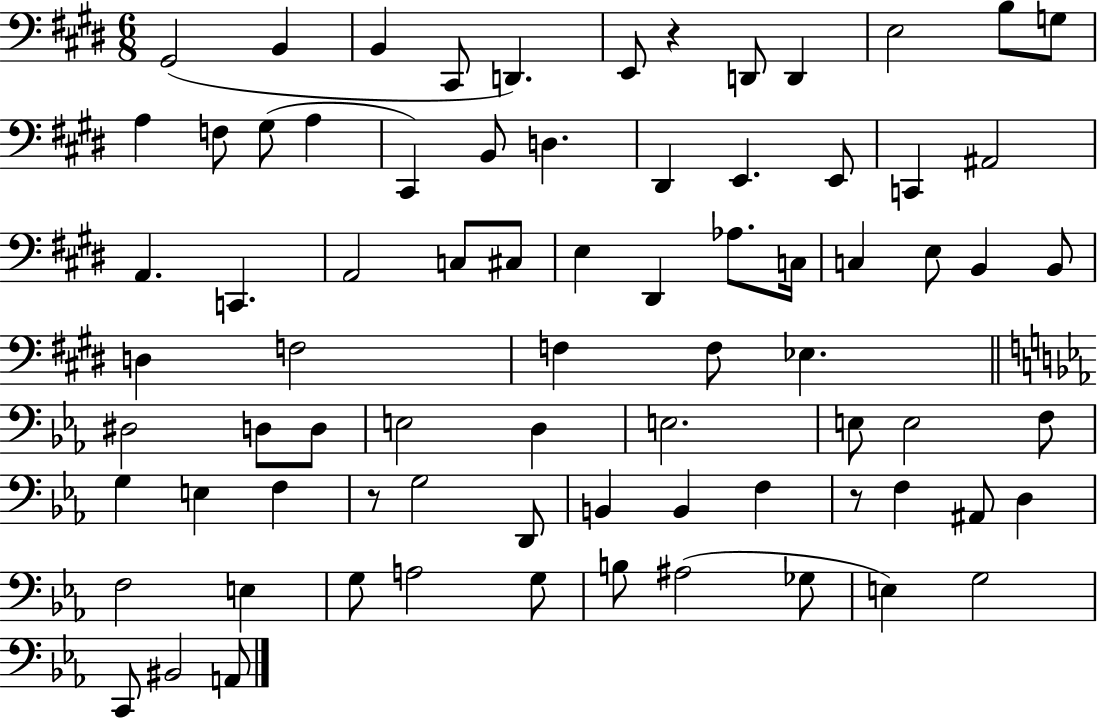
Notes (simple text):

G#2/h B2/q B2/q C#2/e D2/q. E2/e R/q D2/e D2/q E3/h B3/e G3/e A3/q F3/e G#3/e A3/q C#2/q B2/e D3/q. D#2/q E2/q. E2/e C2/q A#2/h A2/q. C2/q. A2/h C3/e C#3/e E3/q D#2/q Ab3/e. C3/s C3/q E3/e B2/q B2/e D3/q F3/h F3/q F3/e Eb3/q. D#3/h D3/e D3/e E3/h D3/q E3/h. E3/e E3/h F3/e G3/q E3/q F3/q R/e G3/h D2/e B2/q B2/q F3/q R/e F3/q A#2/e D3/q F3/h E3/q G3/e A3/h G3/e B3/e A#3/h Gb3/e E3/q G3/h C2/e B#2/h A2/e